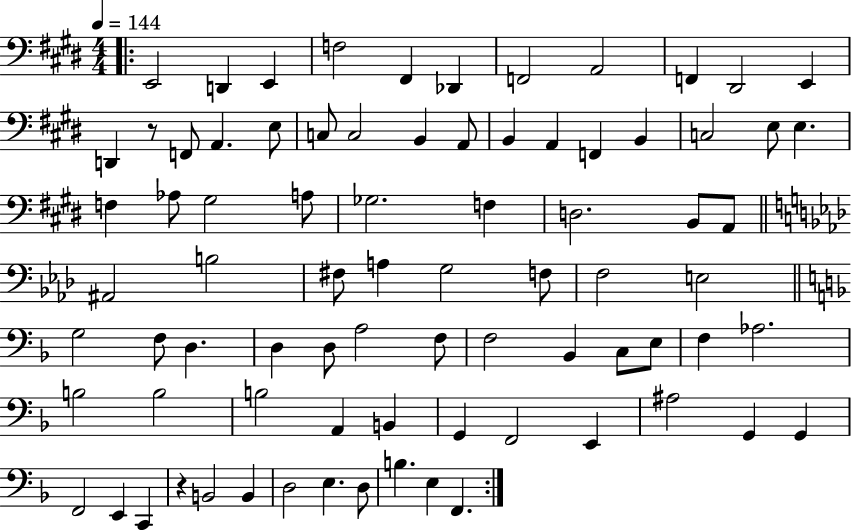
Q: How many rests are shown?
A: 2